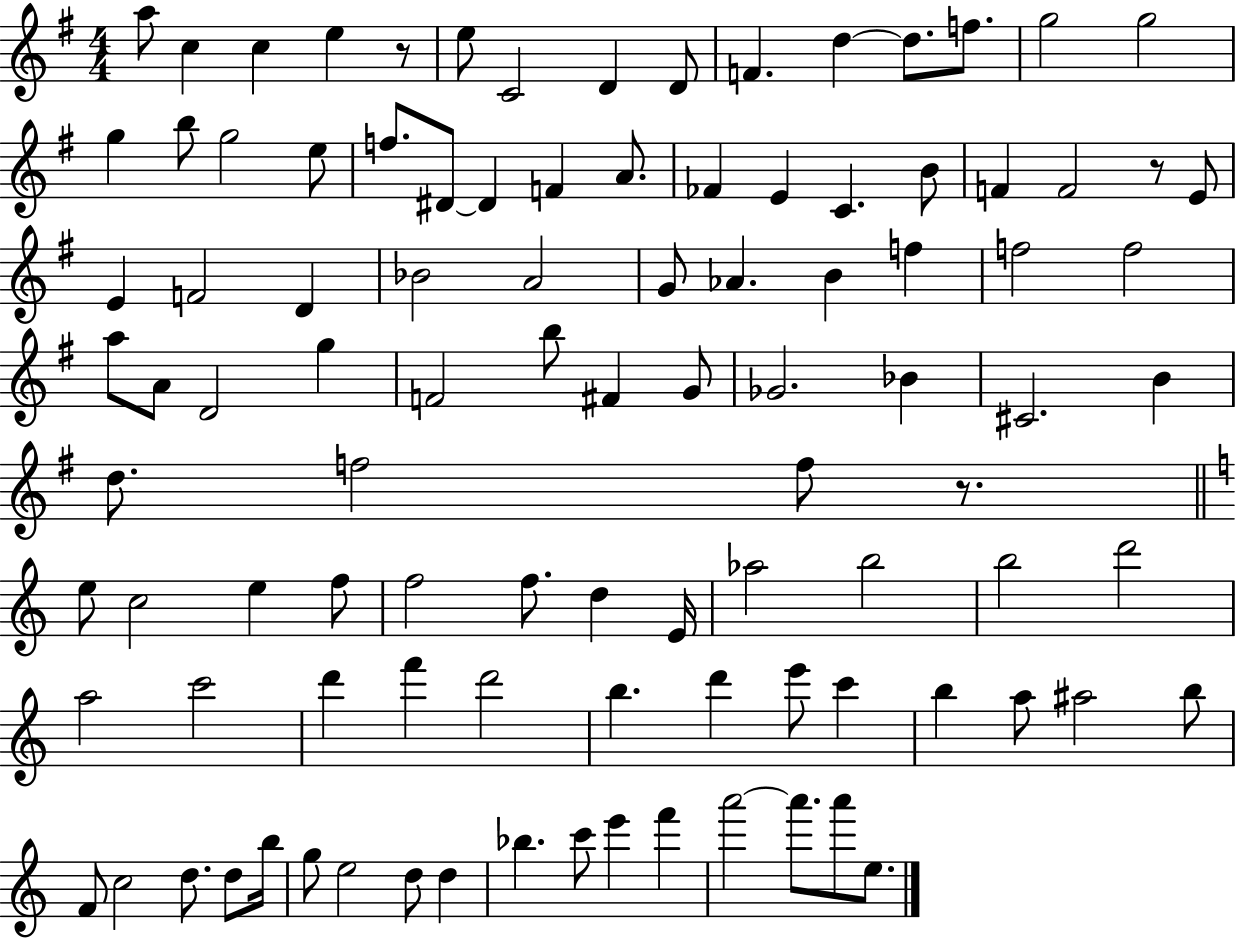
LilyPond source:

{
  \clef treble
  \numericTimeSignature
  \time 4/4
  \key g \major
  a''8 c''4 c''4 e''4 r8 | e''8 c'2 d'4 d'8 | f'4. d''4~ d''8. f''8. | g''2 g''2 | \break g''4 b''8 g''2 e''8 | f''8. dis'8~ dis'4 f'4 a'8. | fes'4 e'4 c'4. b'8 | f'4 f'2 r8 e'8 | \break e'4 f'2 d'4 | bes'2 a'2 | g'8 aes'4. b'4 f''4 | f''2 f''2 | \break a''8 a'8 d'2 g''4 | f'2 b''8 fis'4 g'8 | ges'2. bes'4 | cis'2. b'4 | \break d''8. f''2 f''8 r8. | \bar "||" \break \key c \major e''8 c''2 e''4 f''8 | f''2 f''8. d''4 e'16 | aes''2 b''2 | b''2 d'''2 | \break a''2 c'''2 | d'''4 f'''4 d'''2 | b''4. d'''4 e'''8 c'''4 | b''4 a''8 ais''2 b''8 | \break f'8 c''2 d''8. d''8 b''16 | g''8 e''2 d''8 d''4 | bes''4. c'''8 e'''4 f'''4 | a'''2~ a'''8. a'''8 e''8. | \break \bar "|."
}